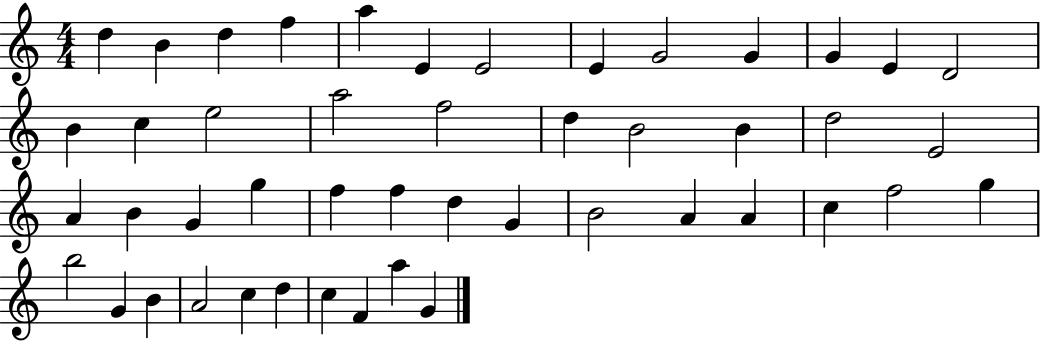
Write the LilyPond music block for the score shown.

{
  \clef treble
  \numericTimeSignature
  \time 4/4
  \key c \major
  d''4 b'4 d''4 f''4 | a''4 e'4 e'2 | e'4 g'2 g'4 | g'4 e'4 d'2 | \break b'4 c''4 e''2 | a''2 f''2 | d''4 b'2 b'4 | d''2 e'2 | \break a'4 b'4 g'4 g''4 | f''4 f''4 d''4 g'4 | b'2 a'4 a'4 | c''4 f''2 g''4 | \break b''2 g'4 b'4 | a'2 c''4 d''4 | c''4 f'4 a''4 g'4 | \bar "|."
}